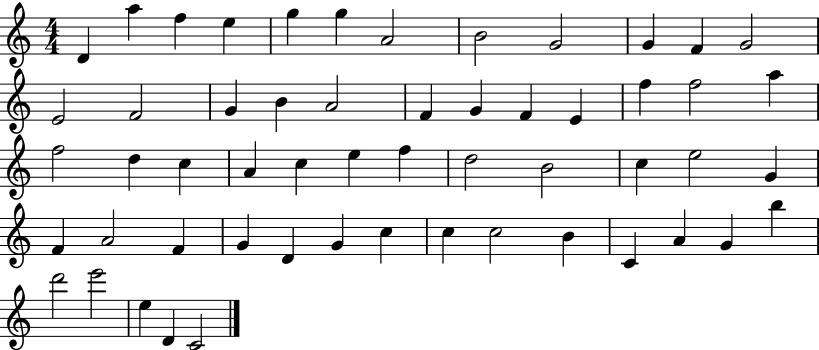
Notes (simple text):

D4/q A5/q F5/q E5/q G5/q G5/q A4/h B4/h G4/h G4/q F4/q G4/h E4/h F4/h G4/q B4/q A4/h F4/q G4/q F4/q E4/q F5/q F5/h A5/q F5/h D5/q C5/q A4/q C5/q E5/q F5/q D5/h B4/h C5/q E5/h G4/q F4/q A4/h F4/q G4/q D4/q G4/q C5/q C5/q C5/h B4/q C4/q A4/q G4/q B5/q D6/h E6/h E5/q D4/q C4/h